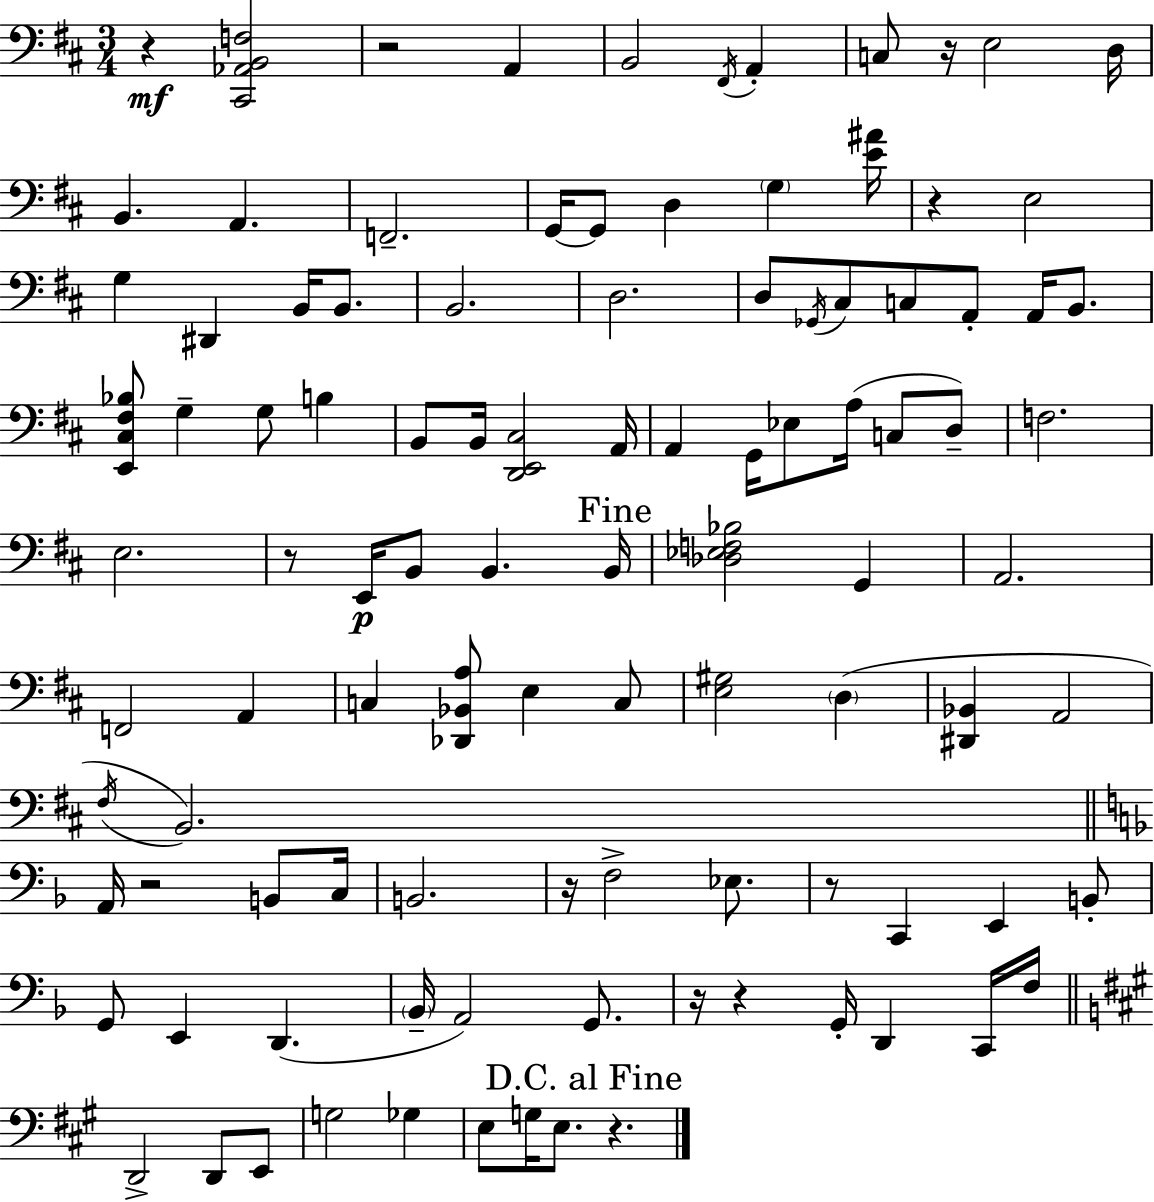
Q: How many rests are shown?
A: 11